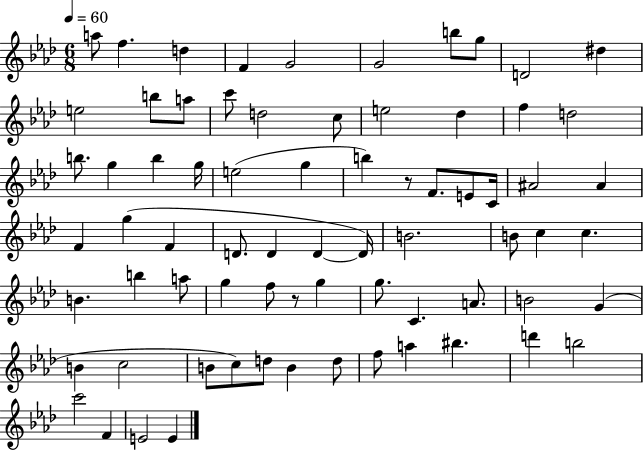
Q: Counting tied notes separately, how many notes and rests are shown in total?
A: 72